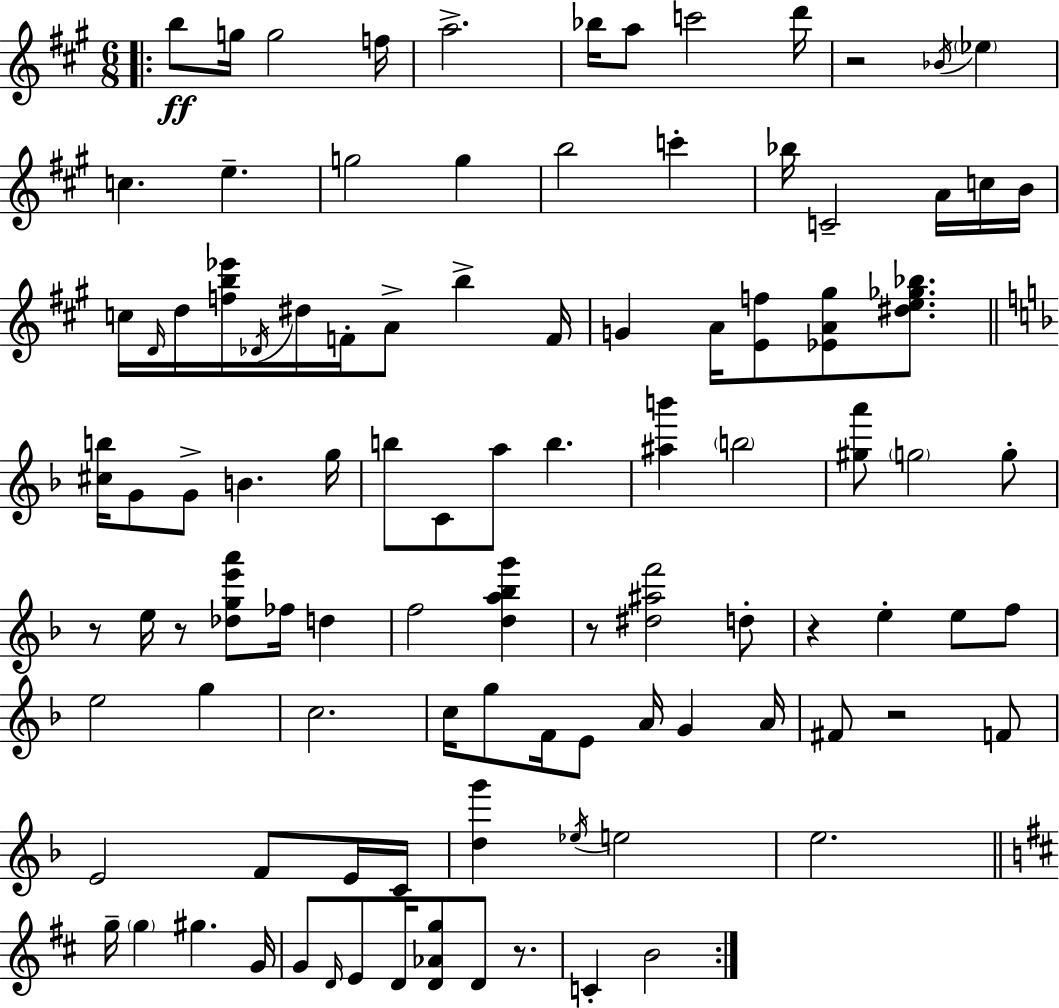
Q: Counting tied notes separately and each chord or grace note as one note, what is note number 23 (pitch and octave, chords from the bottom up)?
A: C5